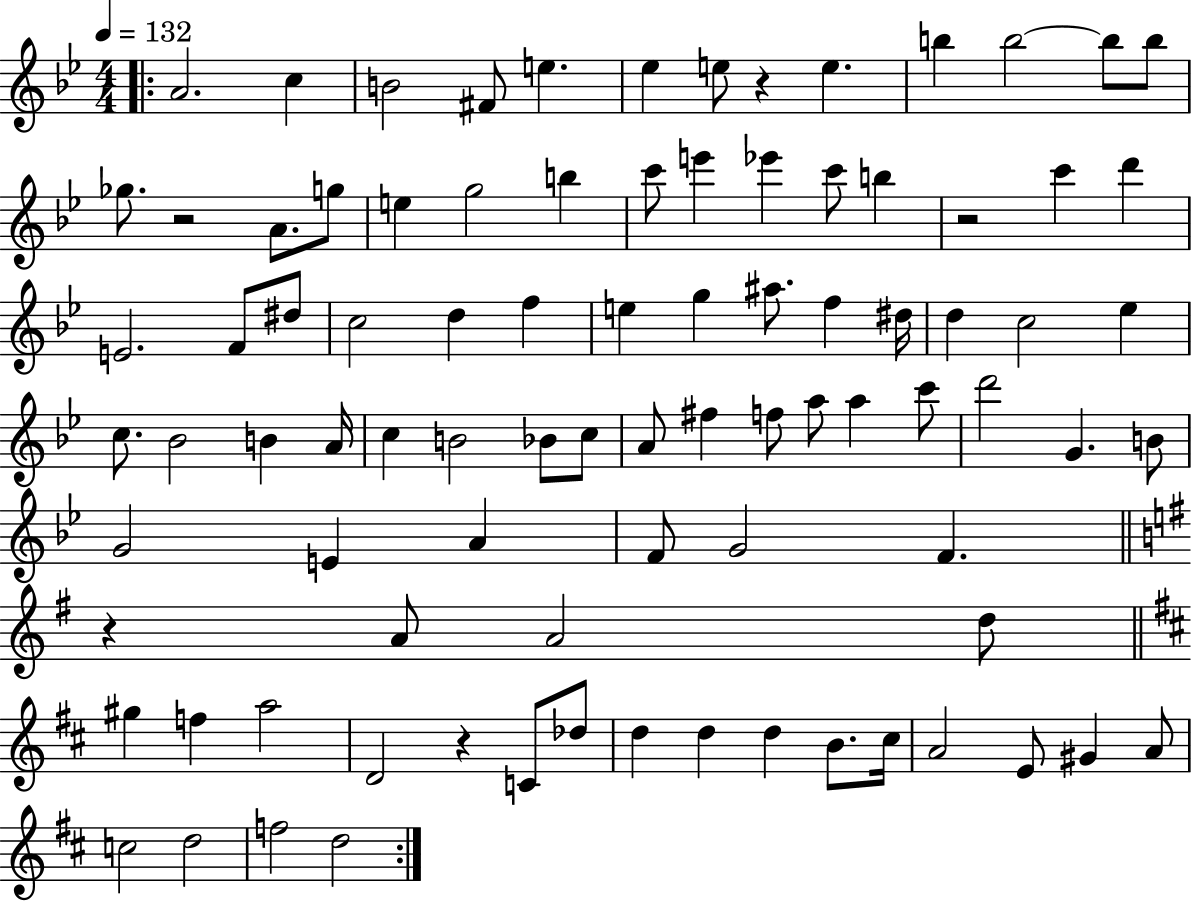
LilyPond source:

{
  \clef treble
  \numericTimeSignature
  \time 4/4
  \key bes \major
  \tempo 4 = 132
  \repeat volta 2 { \bar ".|:" a'2. c''4 | b'2 fis'8 e''4. | ees''4 e''8 r4 e''4. | b''4 b''2~ b''8 b''8 | \break ges''8. r2 a'8. g''8 | e''4 g''2 b''4 | c'''8 e'''4 ees'''4 c'''8 b''4 | r2 c'''4 d'''4 | \break e'2. f'8 dis''8 | c''2 d''4 f''4 | e''4 g''4 ais''8. f''4 dis''16 | d''4 c''2 ees''4 | \break c''8. bes'2 b'4 a'16 | c''4 b'2 bes'8 c''8 | a'8 fis''4 f''8 a''8 a''4 c'''8 | d'''2 g'4. b'8 | \break g'2 e'4 a'4 | f'8 g'2 f'4. | \bar "||" \break \key e \minor r4 a'8 a'2 d''8 | \bar "||" \break \key d \major gis''4 f''4 a''2 | d'2 r4 c'8 des''8 | d''4 d''4 d''4 b'8. cis''16 | a'2 e'8 gis'4 a'8 | \break c''2 d''2 | f''2 d''2 | }
}